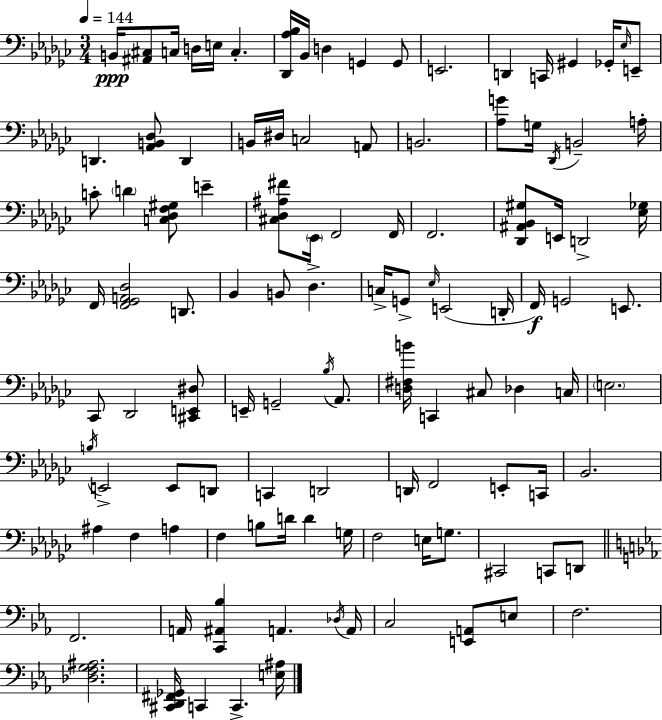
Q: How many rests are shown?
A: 0